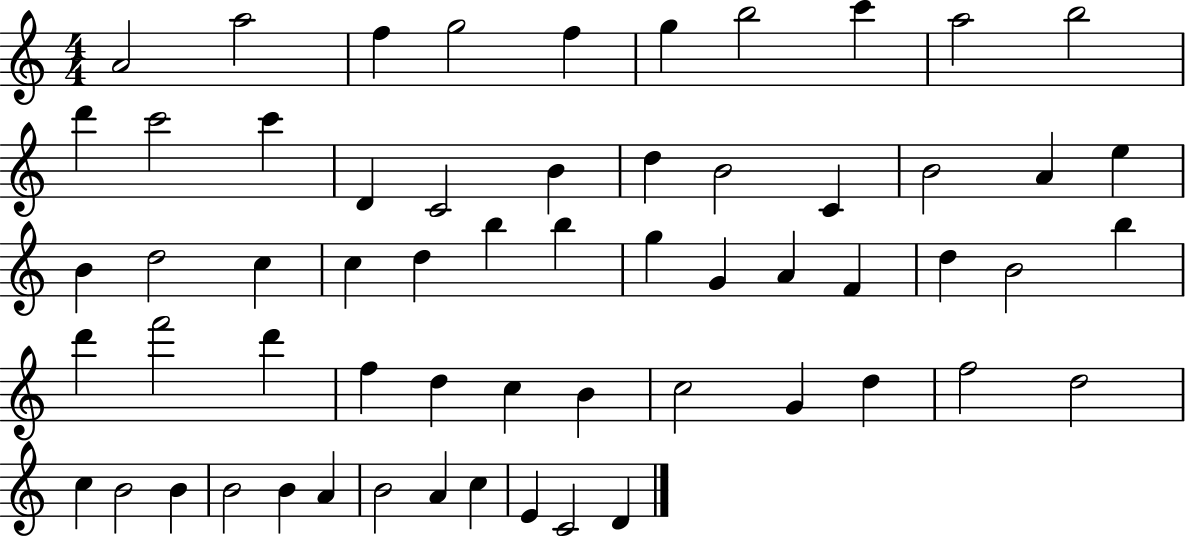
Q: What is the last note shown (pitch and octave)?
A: D4